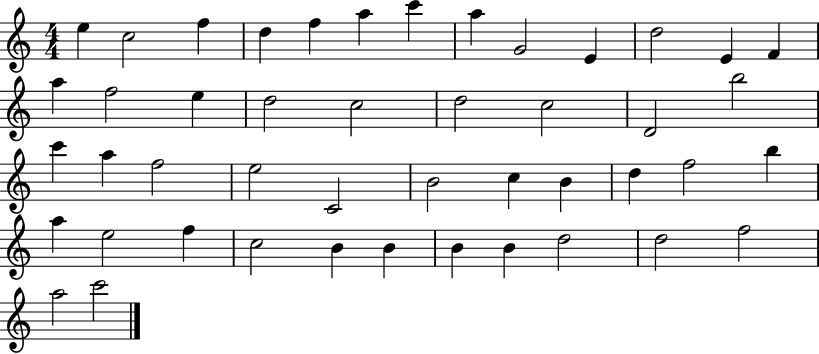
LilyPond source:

{
  \clef treble
  \numericTimeSignature
  \time 4/4
  \key c \major
  e''4 c''2 f''4 | d''4 f''4 a''4 c'''4 | a''4 g'2 e'4 | d''2 e'4 f'4 | \break a''4 f''2 e''4 | d''2 c''2 | d''2 c''2 | d'2 b''2 | \break c'''4 a''4 f''2 | e''2 c'2 | b'2 c''4 b'4 | d''4 f''2 b''4 | \break a''4 e''2 f''4 | c''2 b'4 b'4 | b'4 b'4 d''2 | d''2 f''2 | \break a''2 c'''2 | \bar "|."
}